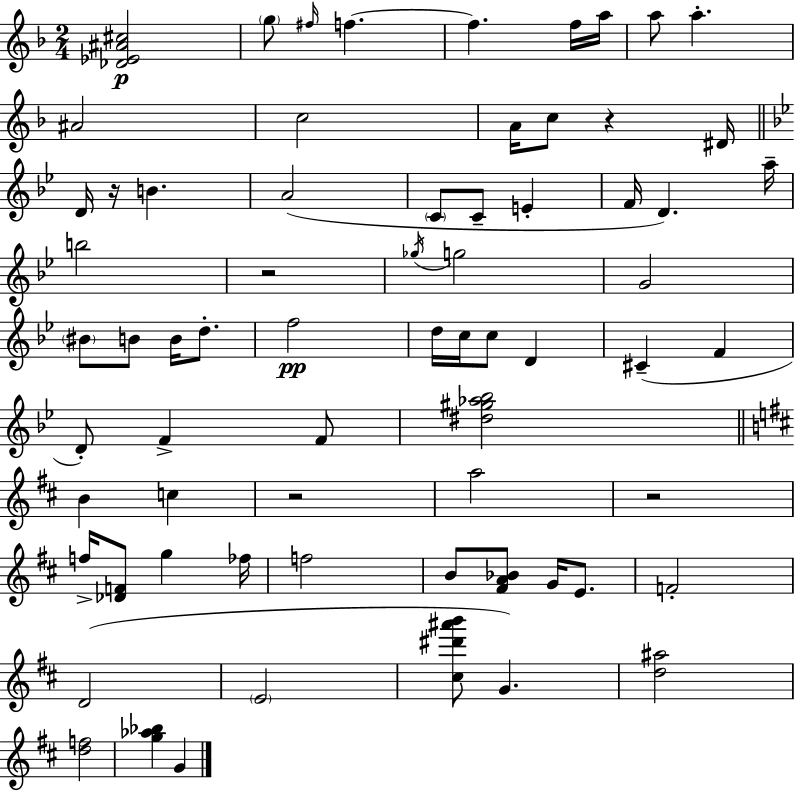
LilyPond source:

{
  \clef treble
  \numericTimeSignature
  \time 2/4
  \key f \major
  <des' ees' ais' cis''>2\p | \parenthesize g''8 \grace { fis''16 } f''4.~ | f''4. f''16 a''16 | a''8 a''4.-. | \break ais'2 | c''2 | a'16 c''8 r4 dis'16 | \bar "||" \break \key g \minor d'16 r16 b'4. | a'2( | \parenthesize c'8 c'8-- e'4-. | f'16 d'4.) a''16-- | \break b''2 | r2 | \acciaccatura { ges''16 } g''2 | g'2 | \break \parenthesize bis'8 b'8 b'16 d''8.-. | f''2\pp | d''16 c''16 c''8 d'4 | cis'4--( f'4 | \break d'8-.) f'4-> f'8 | <dis'' gis'' aes'' bes''>2 | \bar "||" \break \key b \minor b'4 c''4 | r2 | a''2 | r2 | \break f''16-> <des' f'>8 g''4 fes''16 | f''2 | b'8 <fis' a' bes'>8 g'16 e'8. | f'2-. | \break d'2( | \parenthesize e'2 | <cis'' dis''' ais''' b'''>8 g'4.) | <d'' ais''>2 | \break <d'' f''>2 | <g'' aes'' bes''>4 g'4 | \bar "|."
}